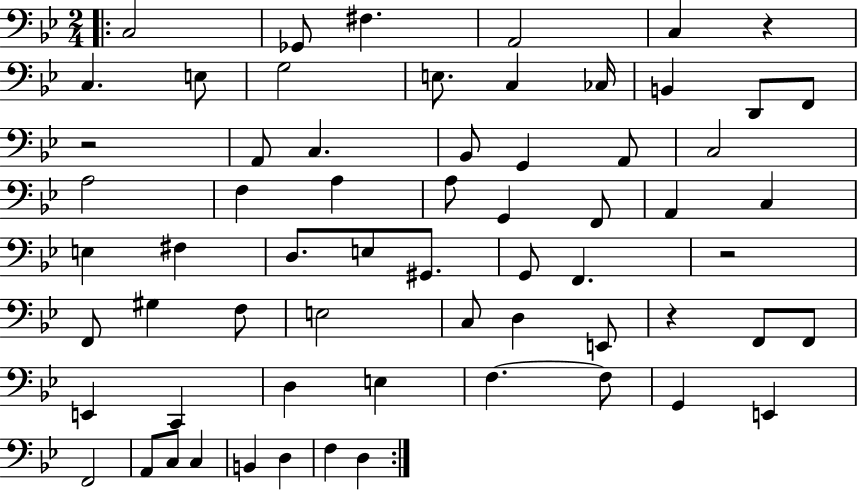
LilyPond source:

{
  \clef bass
  \numericTimeSignature
  \time 2/4
  \key bes \major
  \repeat volta 2 { \bar ".|:" c2 | ges,8 fis4. | a,2 | c4 r4 | \break c4. e8 | g2 | e8. c4 ces16 | b,4 d,8 f,8 | \break r2 | a,8 c4. | bes,8 g,4 a,8 | c2 | \break a2 | f4 a4 | a8 g,4 f,8 | a,4 c4 | \break e4 fis4 | d8. e8 gis,8. | g,8 f,4. | r2 | \break f,8 gis4 f8 | e2 | c8 d4 e,8 | r4 f,8 f,8 | \break e,4 c,4 | d4 e4 | f4.~ f8 | g,4 e,4 | \break f,2 | a,8 c8 c4 | b,4 d4 | f4 d4 | \break }
}